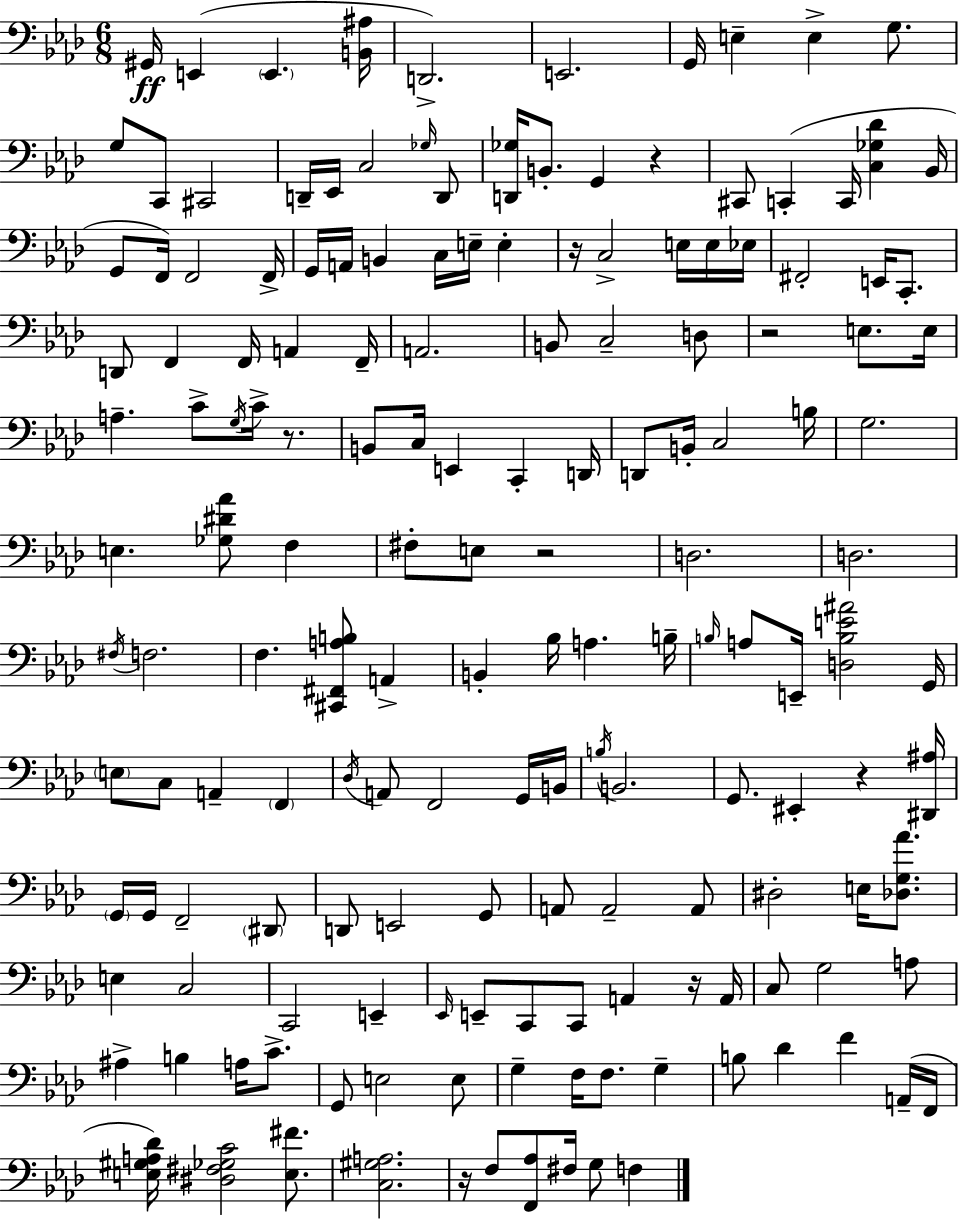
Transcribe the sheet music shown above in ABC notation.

X:1
T:
M:6/8
L:1/8
K:Ab clef=bass
!ff!^G,,/2 (=E,,2 =E,,3 [=B,,^A,]/2 | !accent!=D,,6) | =E,,6 | G,,/2 !tenuto!=E,2 !accent!=E,2 G,3/2 |
G, C,, ^C,,4 | !tenuto!=D,,/2 E,,/2 C,4 {_G,/2} =D,, | [=D,,_G,]/2 .=B,,3/2 =G,,2 z2 | ^C,, (.=C,,2 =C,,/2 [=C,_G,D]2 B,,/2 |
G,, F,,/2) F,,4 !accent!F,,/2 | G,,/2 =A,,/2 =B,,2 C,/2 !tenuto!=E,/2 .=E,2 | z/2 !accent!C,4 =E,/2 =E,/2 _E,/2 | .^F,,4 =E,,/2 .C,,3/2 |
=D,, F,,2 F,,/2 =A,,2 !tenuto!F,,/2 | =A,,6 | =B,, !tenuto!C,4 =D, | z4 =E,3/2 =E,/2 |
!tenuto!=A,3 !accent!C {/G,/2} !accent!C/2 z3/2 | =B,, C,/2 =E,,2 .C,,2 =D,,/2 | =D,, .=B,,/2 C,4 =B,/2 | G,6 |
=E,3 [_G,^DA] F,2 | .^F, =E, z4 | =D,6 | =D,6 |
{/^F,/2} =F,6 | F,3 [^C,,^F,,=A,=B,] !accent!=A,,2 | .=B,,2 _B,/2 =A,3 !tenuto!=B,/2 | {=B,/2} =A, !tenuto!=E,,/2 [=D,=B,=E^A]4 G,,/2 |
=E, C, !tenuto!=A,,2 F,,2 | {/D,/2} =A,, F,,4 G,,/2 =B,,/2 | {/=B,/2} =B,,6 | G,,3/2 .^E,,2 z2 [^D,,^A,]/2 |
G,,/2 G,,/2 !tenuto!F,,4 ^D,, | =D,, =E,,4 G,, | =A,, !tenuto!=A,,4 =A,, | .^D,4 =E,/2 [_D,G,A]3/2 |
=E,2 C,4 | C,,4 !tenuto!=E,,2 | {E,,/2} !tenuto!=E,, C,, C,, =A,,2 z/2 =A,,/2 | C, G,4 =A, |
!accent!^A,2 =B,2 =A,/2 !accent!C3/2 | G,, =E,4 =E, | !tenuto!G,2 F,/2 F,3/2 !tenuto!G,2 | =B, D2 F2 (!tenuto!=A,,/2 F,,/2 |
[=E,^G,=A,D]/2) [^D,^F,_G,C]4 [=E,^F]3/2 | [C,^G,=A,]6 | z/2 F, [F,,A,] ^F,/2 G, =F,2 |]